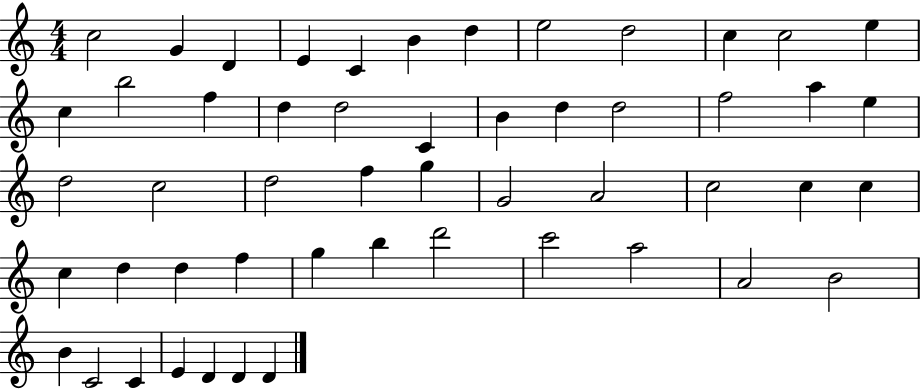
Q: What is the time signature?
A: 4/4